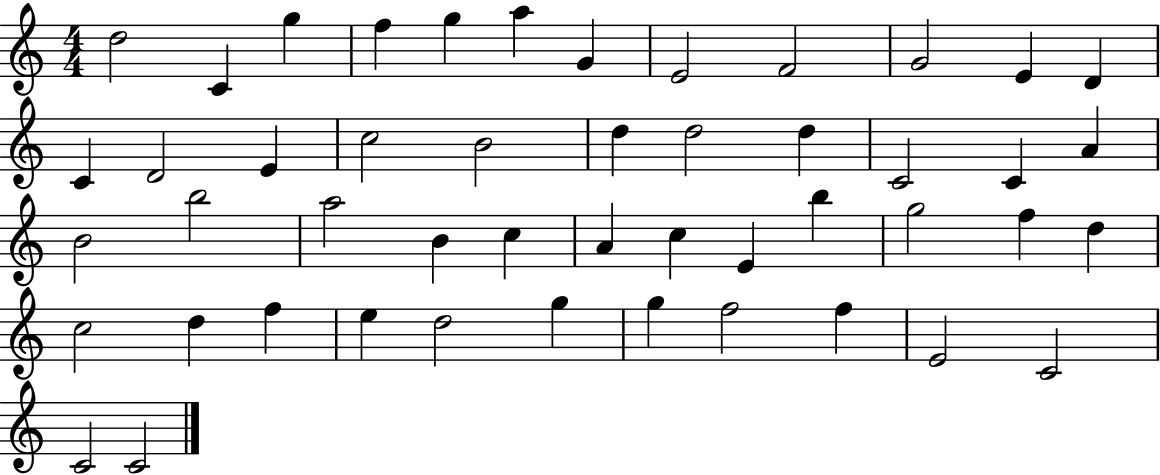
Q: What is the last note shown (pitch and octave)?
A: C4